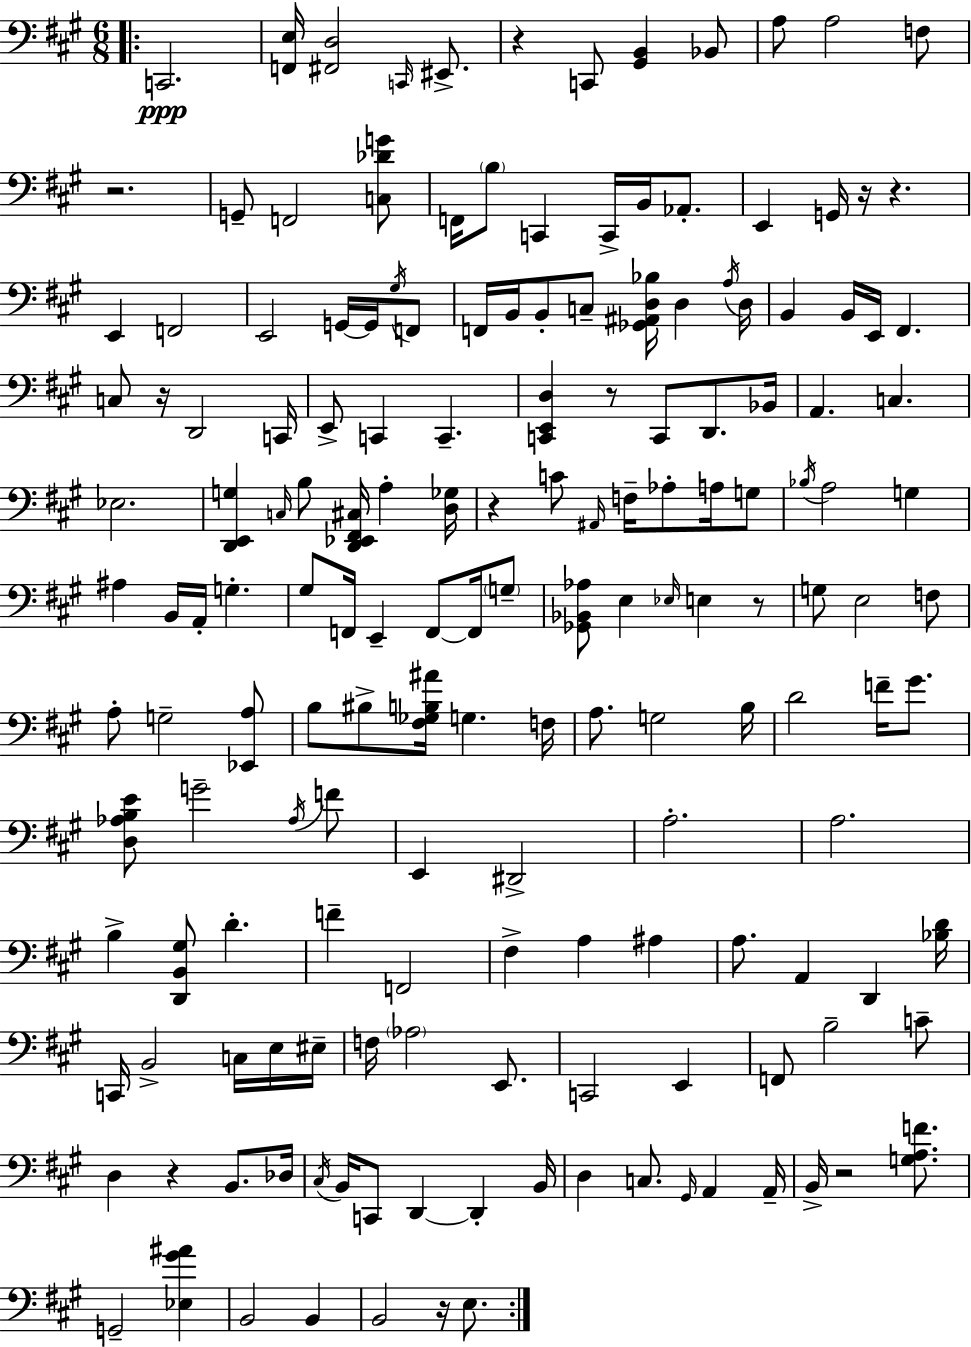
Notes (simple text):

C2/h. [F2,E3]/s [F#2,D3]/h {C2/s} E#2/e. R/q C2/e [G#2,B2]/q Bb2/e A3/e A3/h F3/e R/h. G2/e F2/h [C3,Db4,G4]/e F2/s B3/e C2/q C2/s B2/s Ab2/e. E2/q G2/s R/s R/q. E2/q F2/h E2/h G2/s G2/s {G#3/s} F2/e F2/s B2/s B2/e C3/e [Gb2,A#2,D3,Bb3]/s D3/q {A3/s} D3/s B2/q B2/s E2/s F#2/q. C3/e R/s D2/h C2/s E2/e C2/q C2/q. [C2,E2,D3]/q R/e C2/e D2/e. Bb2/s A2/q. C3/q. Eb3/h. [D2,E2,G3]/q {C3/s} B3/e [D2,Eb2,F#2,C#3]/s A3/q [D3,Gb3]/s R/q C4/e {A#2/s} F3/s Ab3/e A3/s G3/e {Bb3/s} A3/h G3/q A#3/q B2/s A2/s G3/q. G#3/e F2/s E2/q F2/e F2/s G3/e [Gb2,Bb2,Ab3]/e E3/q {Eb3/s} E3/q R/e G3/e E3/h F3/e A3/e G3/h [Eb2,A3]/e B3/e B#3/e [F#3,Gb3,B3,A#4]/s G3/q. F3/s A3/e. G3/h B3/s D4/h F4/s G#4/e. [D3,Ab3,B3,E4]/e G4/h {Ab3/s} F4/e E2/q D#2/h A3/h. A3/h. B3/q [D2,B2,G#3]/e D4/q. F4/q F2/h F#3/q A3/q A#3/q A3/e. A2/q D2/q [Bb3,D4]/s C2/s B2/h C3/s E3/s E#3/s F3/s Ab3/h E2/e. C2/h E2/q F2/e B3/h C4/e D3/q R/q B2/e. Db3/s {C#3/s} B2/s C2/e D2/q D2/q B2/s D3/q C3/e. {G#2/s} A2/q A2/s B2/s R/h [G3,A3,F4]/e. G2/h [Eb3,G#4,A#4]/q B2/h B2/q B2/h R/s E3/e.